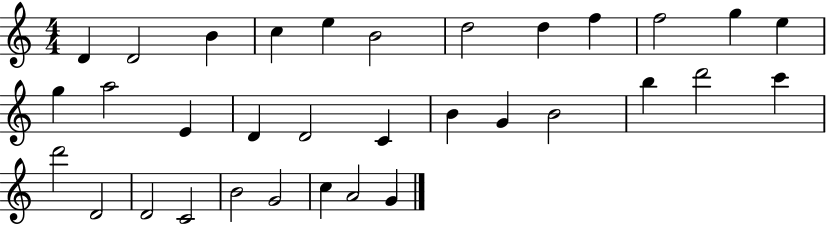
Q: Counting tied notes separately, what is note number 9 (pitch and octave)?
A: F5